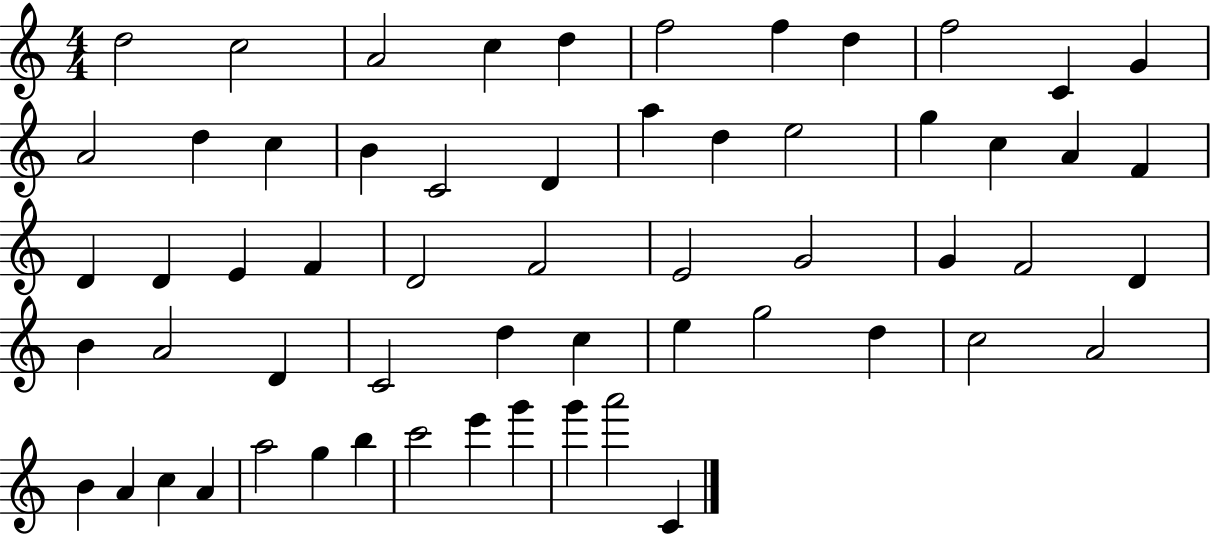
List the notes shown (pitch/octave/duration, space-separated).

D5/h C5/h A4/h C5/q D5/q F5/h F5/q D5/q F5/h C4/q G4/q A4/h D5/q C5/q B4/q C4/h D4/q A5/q D5/q E5/h G5/q C5/q A4/q F4/q D4/q D4/q E4/q F4/q D4/h F4/h E4/h G4/h G4/q F4/h D4/q B4/q A4/h D4/q C4/h D5/q C5/q E5/q G5/h D5/q C5/h A4/h B4/q A4/q C5/q A4/q A5/h G5/q B5/q C6/h E6/q G6/q G6/q A6/h C4/q